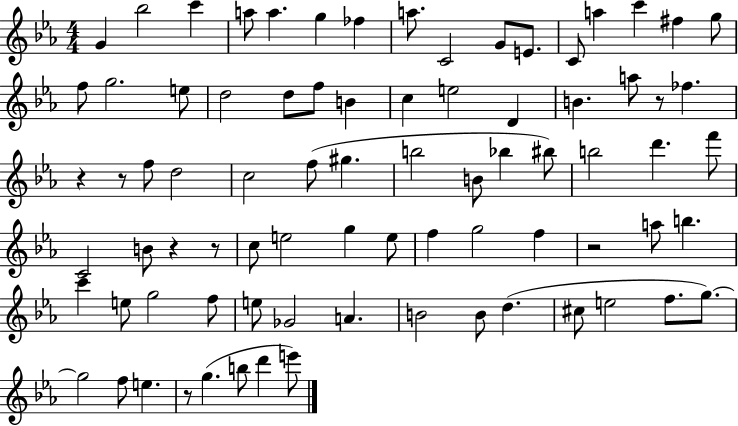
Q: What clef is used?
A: treble